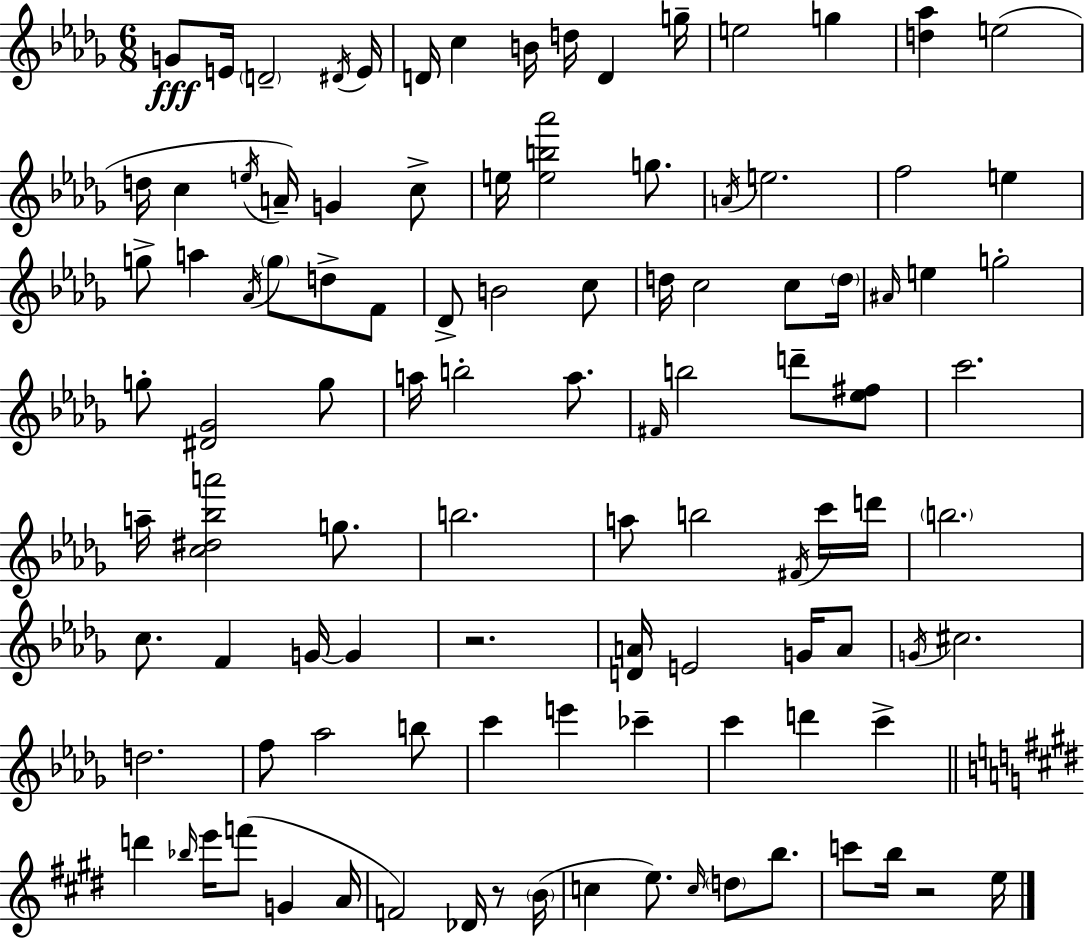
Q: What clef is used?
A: treble